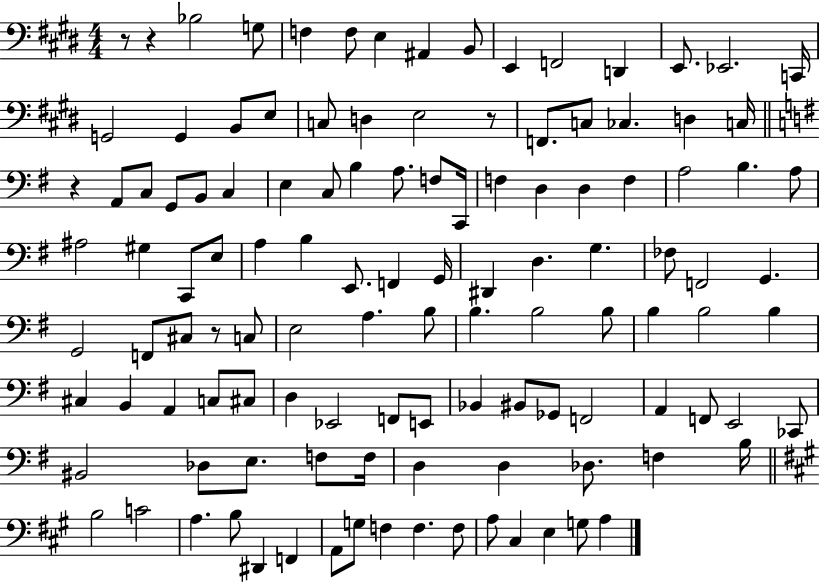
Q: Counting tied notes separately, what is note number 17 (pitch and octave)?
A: E3